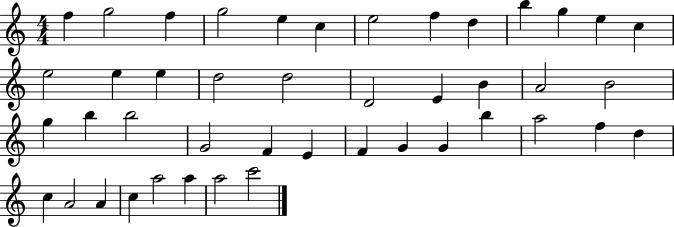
F5/q G5/h F5/q G5/h E5/q C5/q E5/h F5/q D5/q B5/q G5/q E5/q C5/q E5/h E5/q E5/q D5/h D5/h D4/h E4/q B4/q A4/h B4/h G5/q B5/q B5/h G4/h F4/q E4/q F4/q G4/q G4/q B5/q A5/h F5/q D5/q C5/q A4/h A4/q C5/q A5/h A5/q A5/h C6/h